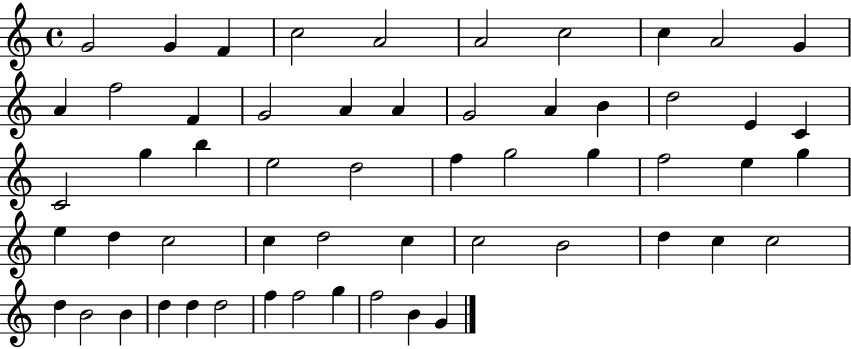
X:1
T:
M:C
L:1/8
K:C
G4 G2 F2 | c4 A4 | A4 c4 | c2 A4 G2 |
A2 f4 F2 | G4 A2 A2 | G4 A2 B2 | d4 E2 C2 |
C4 g2 b2 | e4 d4 | f2 g4 g2 | f4 e2 g2 |
e2 d2 c4 | c2 d4 c2 | c4 B4 | d2 c2 c4 |
d2 B4 B2 | d2 d2 d4 | f2 f4 g2 | f4 B2 G2 |]